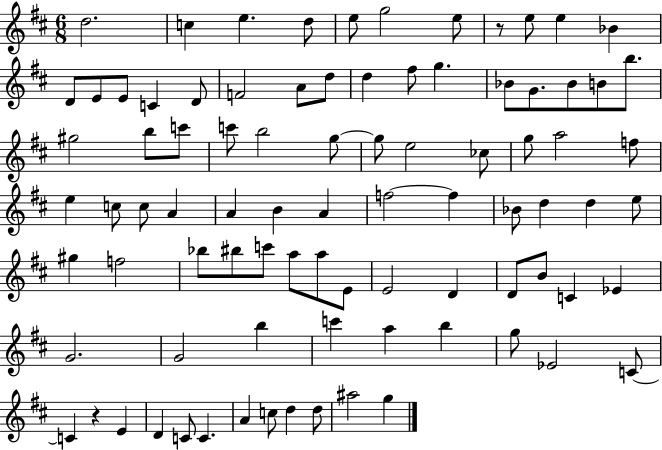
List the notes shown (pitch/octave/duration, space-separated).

D5/h. C5/q E5/q. D5/e E5/e G5/h E5/e R/e E5/e E5/q Bb4/q D4/e E4/e E4/e C4/q D4/e F4/h A4/e D5/e D5/q F#5/e G5/q. Bb4/e G4/e. Bb4/e B4/e B5/e. G#5/h B5/e C6/e C6/e B5/h G5/e G5/e E5/h Cb5/e G5/e A5/h F5/e E5/q C5/e C5/e A4/q A4/q B4/q A4/q F5/h F5/q Bb4/e D5/q D5/q E5/e G#5/q F5/h Bb5/e B#5/e C6/e A5/e A5/e E4/e E4/h D4/q D4/e B4/e C4/q Eb4/q G4/h. G4/h B5/q C6/q A5/q B5/q G5/e Eb4/h C4/e C4/q R/q E4/q D4/q C4/e C4/q. A4/q C5/e D5/q D5/e A#5/h G5/q